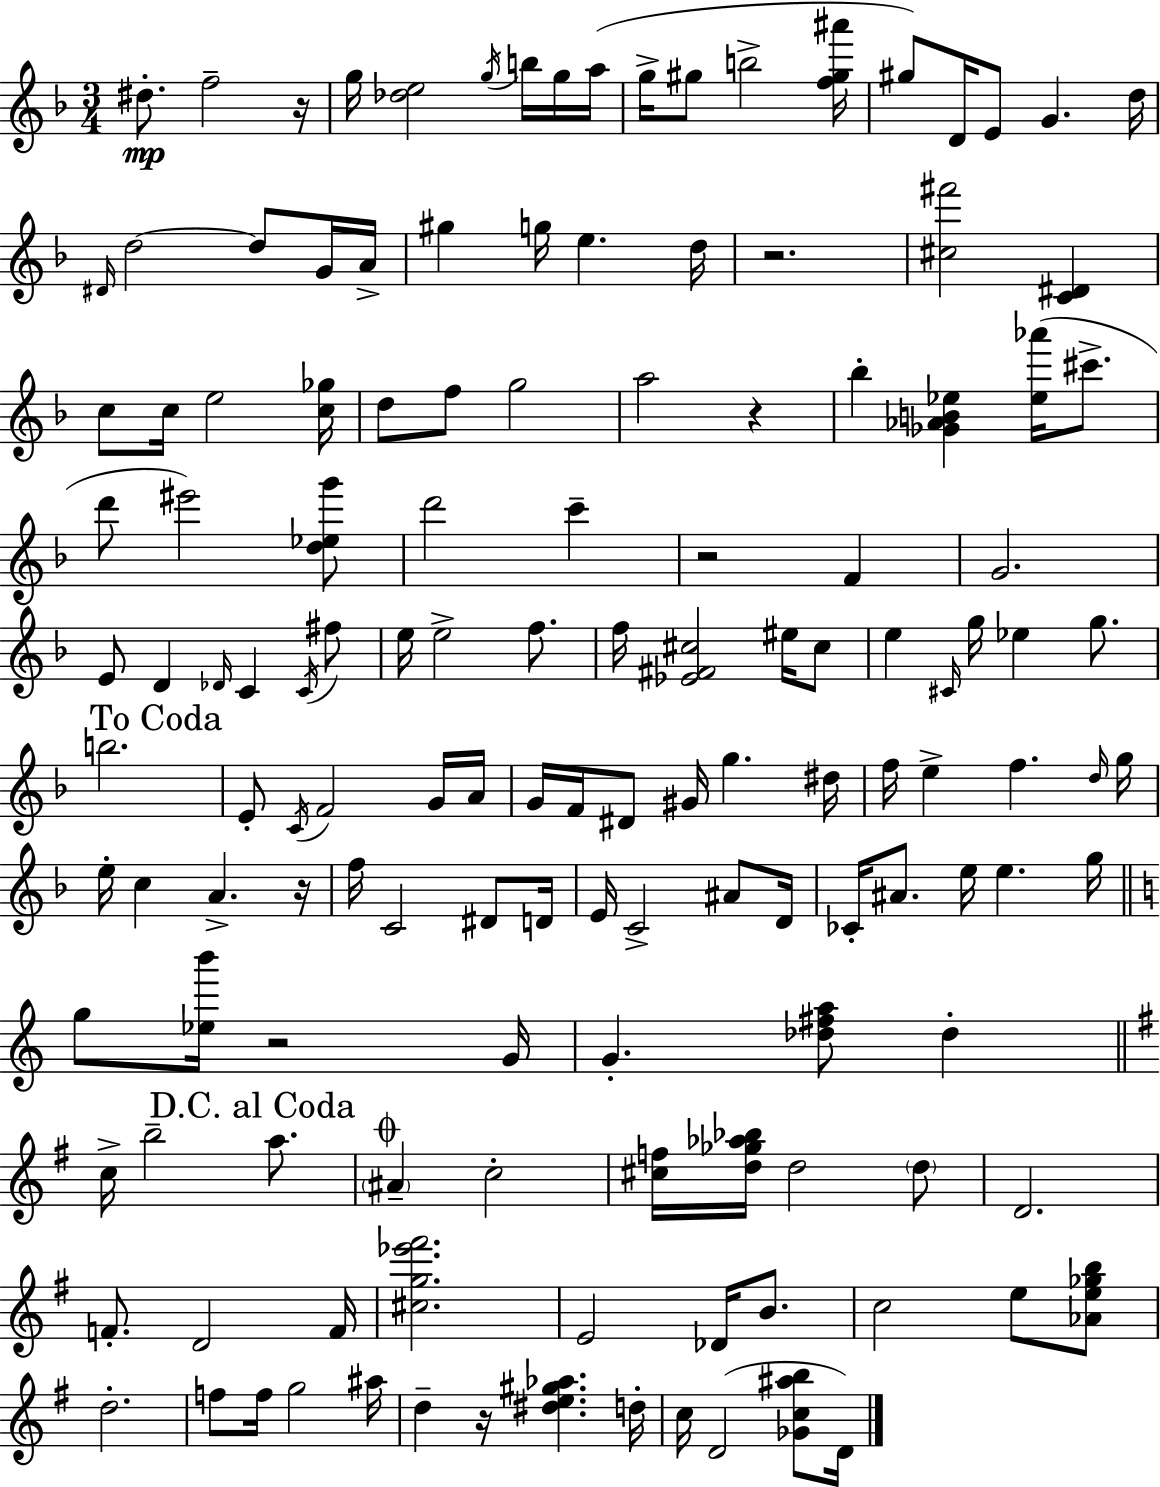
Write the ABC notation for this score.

X:1
T:
M:3/4
L:1/8
K:F
!mp!.^d3/2 !tenuto!f4 z/2 | g/2 [_de]4 {/g/2} =b/2 g/2 (a/2 | !accent!g/2 ^g !accent!=b4 [f^g^a']/2 | ^g) D/2 E =G3 d/2 |
{^D/2} =d4- =d G/2 !accent!A/2 | ^g2 =g/2 e3 d/2 | z6 | [^c^f']4 [=C^D]2 |
c c/2 e4 [c_g]/2 | d f g4 | a4 z2 | .b2 [_G_A=B_e]2 ([_e_a']/2 !accent!^c'3/2 |
d' ^e'4) [d_eg'] | d'4 !tenuto!c'2 | z4 F2 | G6 |
E D2 {_D/2} C2 {/C/2} ^f | e/2 !accent!e4 f3/2 | f/2 [_E^F^c]4 ^e/2 ^c | e2 {^C/2} g/2 _e2 g3/2 |
=b6 "^To Coda"| .E {/C/2} F4 G/2 A/2 | G/2 F/2 ^D ^G/2 =g3 ^d/2 | f/2 !accent!e2 f3 {d/2} g/2 |
.e/2 c2 !accent!A3 z/2 | f/2 C4 ^D =D/2 | E/2 !accent!C4 ^A D/2 | ._C/2 ^A3/2 e/2 e3 g/2 ||
K:C
g [_eb']/2 z4 G/2 | .G3 [_d^fa] ._d2 ||
K:G
!accent!c/2 !tenuto!b4 a3/2 "^D.C. al Coda"| !coda!!tenuto!^A2 .c4 | [^c=f]/2 [d_g_a_b]/2 d4 d | D6 |
.=F3/2 D4 =F/2 | [^cg_e'f']6 | E4 _D/2 B3/2 | c4 e [_Ae_gb] |
.d6 | =f =f/2 g4 ^a/2 | !tenuto!d2 z/2 [^de^g_a]3 .=d/2 | c/2 (D4 [_Gc^ab] D/2) |]